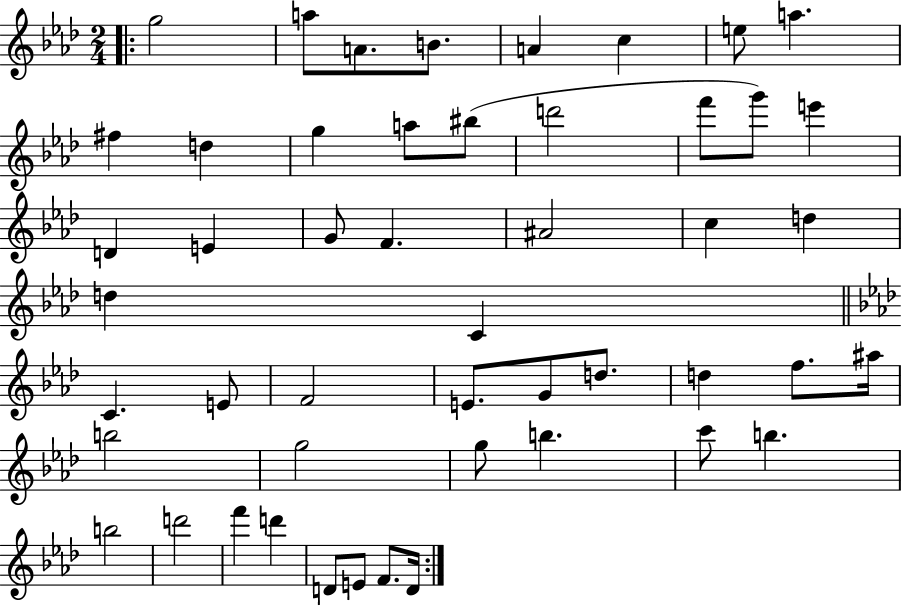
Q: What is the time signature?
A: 2/4